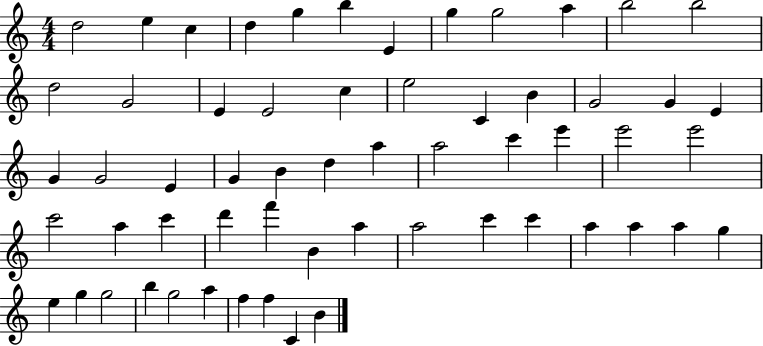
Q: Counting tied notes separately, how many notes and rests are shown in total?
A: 59